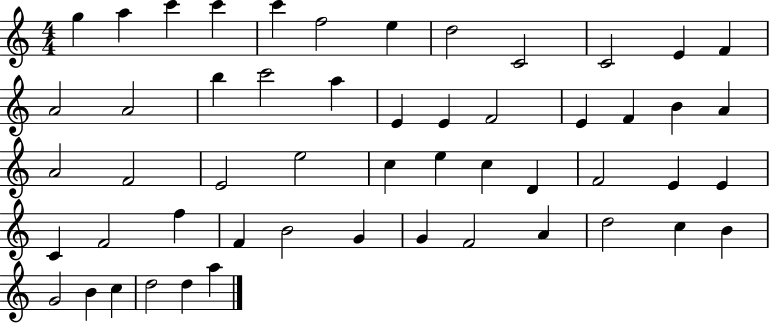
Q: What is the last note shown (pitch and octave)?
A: A5